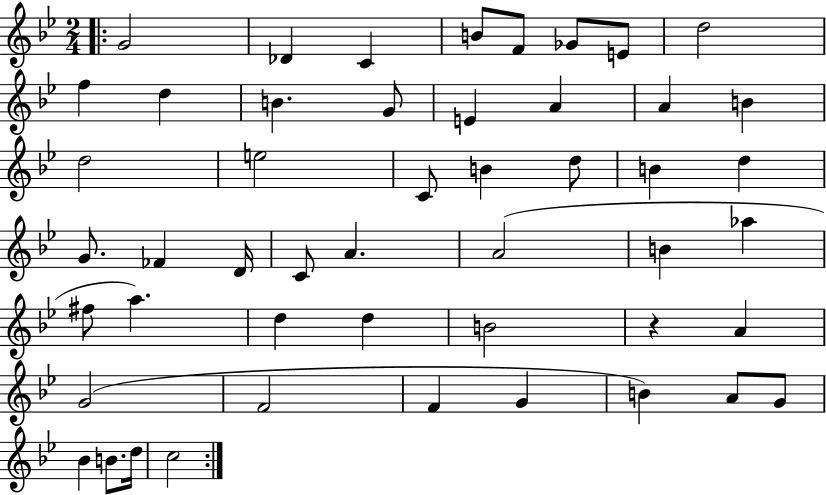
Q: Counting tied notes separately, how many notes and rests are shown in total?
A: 49